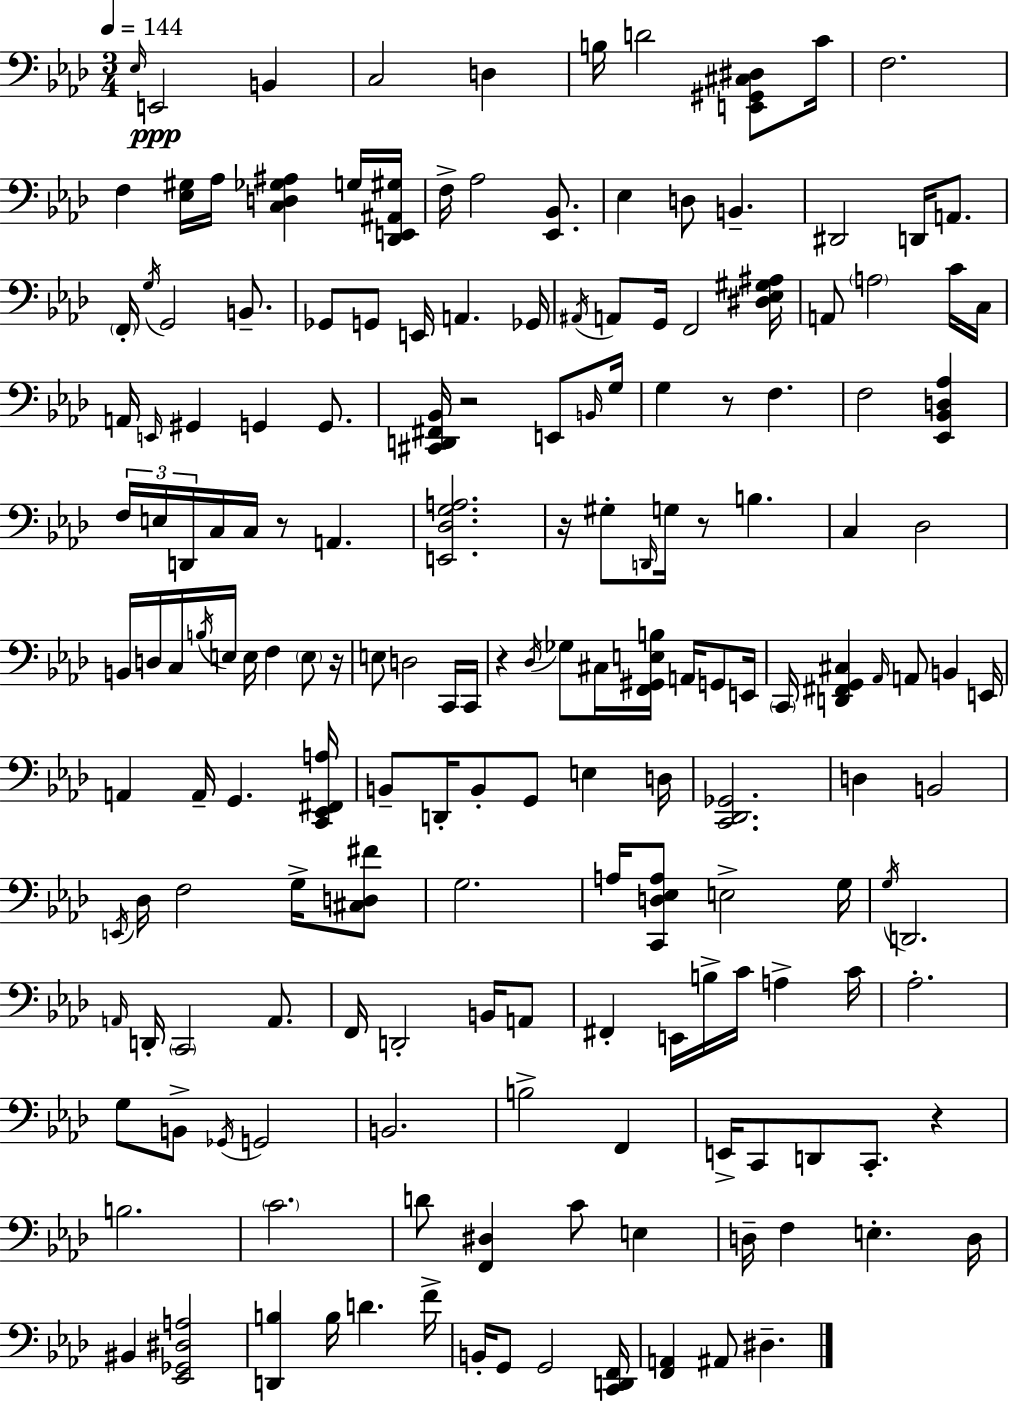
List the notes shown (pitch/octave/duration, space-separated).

{Eb3/s} E2/h B2/q C3/h D3/q B3/s D4/h [E2,G#2,C#3,D#3]/e C4/s F3/h. F3/q [Eb3,G#3]/s Ab3/s [C3,D3,Gb3,A#3]/q G3/s [Db2,E2,A#2,G#3]/s F3/s Ab3/h [Eb2,Bb2]/e. Eb3/q D3/e B2/q. D#2/h D2/s A2/e. F2/s {G3/s} G2/h B2/e. Gb2/e G2/e E2/s A2/q. Gb2/s {A#2/s} A2/e G2/s F2/h [D#3,Eb3,G#3,A#3]/s A2/e A3/h C4/s C3/s A2/s {E2/s} G#2/q G2/q G2/e. [C#2,D2,F#2,Bb2]/s R/h E2/e {B2/s} G3/s G3/q R/e F3/q. F3/h [Eb2,Bb2,D3,Ab3]/q 3(F3/s E3/s D2/s) C3/s C3/s R/e A2/q. [E2,Db3,G3,A3]/h. R/s G#3/e {D2/s} G3/s R/e B3/q. C3/q Db3/h B2/s D3/s C3/s {B3/s} E3/s E3/s F3/q E3/e R/s E3/e D3/h C2/s C2/s R/q {Db3/s} Gb3/e C#3/s [F2,G#2,E3,B3]/s A2/s G2/e E2/s C2/s [D2,F#2,G2,C#3]/q {Ab2/s} A2/e B2/q E2/s A2/q A2/s G2/q. [C2,Eb2,F#2,A3]/s B2/e D2/s B2/e G2/e E3/q D3/s [C2,Db2,Gb2]/h. D3/q B2/h {E2/s} Db3/s F3/h G3/s [C#3,D3,F#4]/e G3/h. A3/s [C2,D3,Eb3,A3]/e E3/h G3/s {G3/s} D2/h. {A2/s} D2/s C2/h A2/e. F2/s D2/h B2/s A2/e F#2/q E2/s B3/s C4/s A3/q C4/s Ab3/h. G3/e B2/e {Gb2/s} G2/h B2/h. B3/h F2/q E2/s C2/e D2/e C2/e. R/q B3/h. C4/h. D4/e [F2,D#3]/q C4/e E3/q D3/s F3/q E3/q. D3/s B#2/q [Eb2,Gb2,D#3,A3]/h [D2,B3]/q B3/s D4/q. F4/s B2/s G2/e G2/h [C2,D2,F2]/s [F2,A2]/q A#2/e D#3/q.